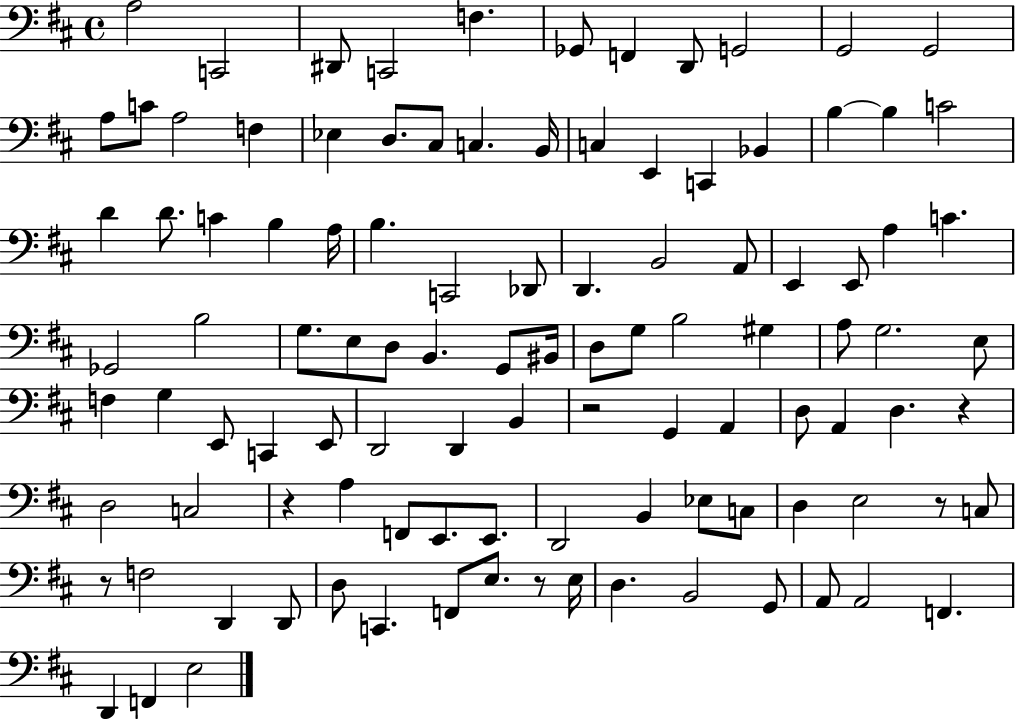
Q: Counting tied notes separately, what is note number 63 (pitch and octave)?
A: D2